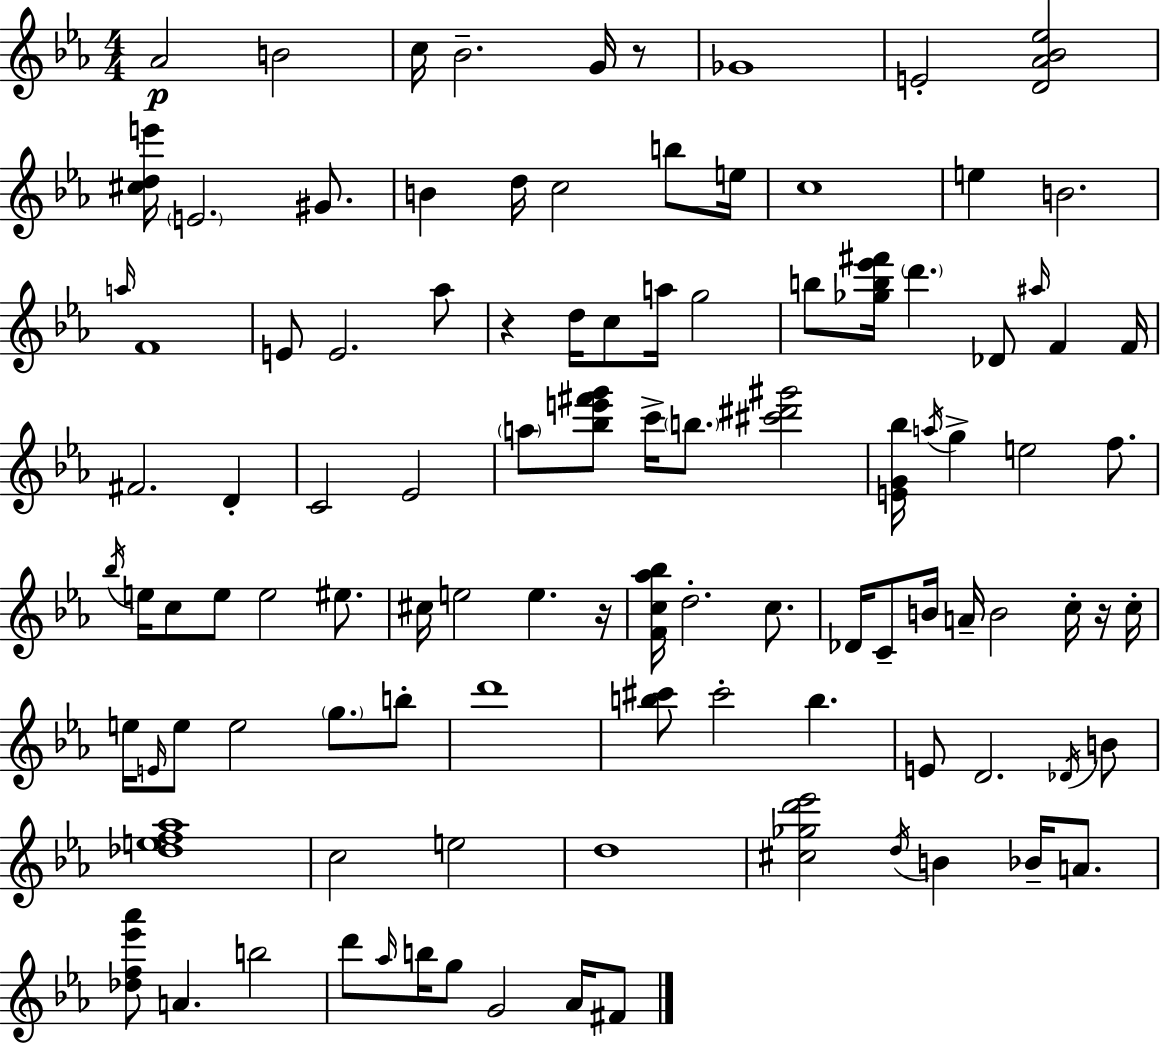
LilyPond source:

{
  \clef treble
  \numericTimeSignature
  \time 4/4
  \key ees \major
  aes'2\p b'2 | c''16 bes'2.-- g'16 r8 | ges'1 | e'2-. <d' aes' bes' ees''>2 | \break <cis'' d'' e'''>16 \parenthesize e'2. gis'8. | b'4 d''16 c''2 b''8 e''16 | c''1 | e''4 b'2. | \break \grace { a''16 } f'1 | e'8 e'2. aes''8 | r4 d''16 c''8 a''16 g''2 | b''8 <ges'' b'' ees''' fis'''>16 \parenthesize d'''4. des'8 \grace { ais''16 } f'4 f'16 | \break fis'2. d'4-. | c'2 ees'2 | \parenthesize a''8 <bes'' e''' fis''' g'''>8 c'''16-> \parenthesize b''8. <cis''' dis''' gis'''>2 | <e' g' bes''>16 \acciaccatura { a''16 } g''4-> e''2 f''8. | \break \acciaccatura { bes''16 } e''16 c''8 e''8 e''2 eis''8. | cis''16 e''2 e''4. r16 | <f' c'' aes'' bes''>16 d''2.-. c''8. | des'16 c'8-- b'16 a'16-- b'2 c''16-. r16 c''16-. | \break e''16 \grace { e'16 } e''8 e''2 \parenthesize g''8. b''8-. | d'''1 | <b'' cis'''>8 cis'''2-. b''4. | e'8 d'2. \acciaccatura { des'16 } b'8 | \break <des'' e'' f'' aes''>1 | c''2 e''2 | d''1 | <cis'' ges'' d''' ees'''>2 \acciaccatura { d''16 } b'4 bes'16-- a'8. | \break <des'' f'' ees''' aes'''>8 a'4. b''2 | d'''8 \grace { aes''16 } b''16 g''8 g'2 aes'16 fis'8 | \bar "|."
}